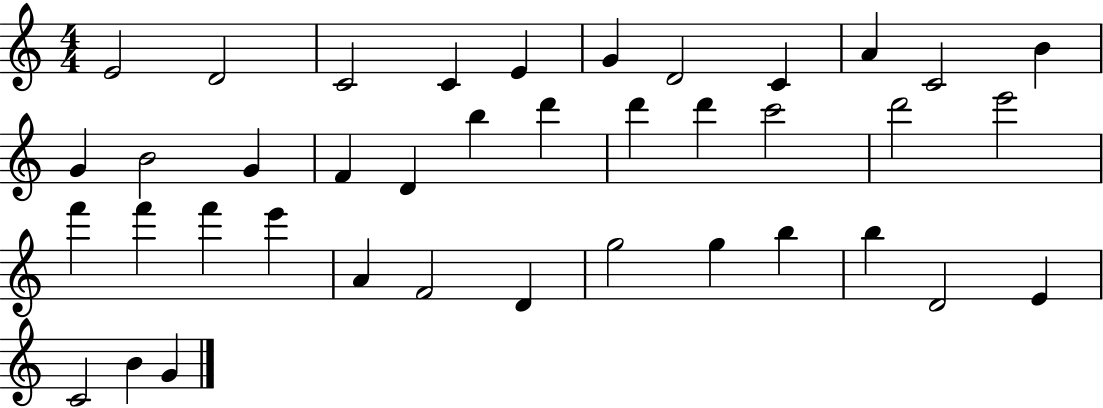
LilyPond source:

{
  \clef treble
  \numericTimeSignature
  \time 4/4
  \key c \major
  e'2 d'2 | c'2 c'4 e'4 | g'4 d'2 c'4 | a'4 c'2 b'4 | \break g'4 b'2 g'4 | f'4 d'4 b''4 d'''4 | d'''4 d'''4 c'''2 | d'''2 e'''2 | \break f'''4 f'''4 f'''4 e'''4 | a'4 f'2 d'4 | g''2 g''4 b''4 | b''4 d'2 e'4 | \break c'2 b'4 g'4 | \bar "|."
}